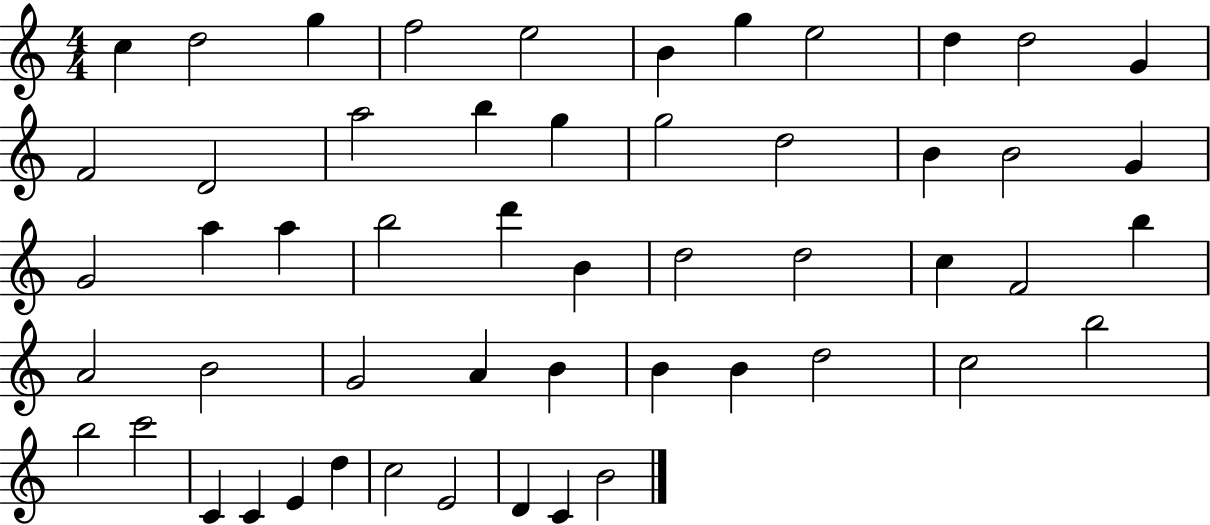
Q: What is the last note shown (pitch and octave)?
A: B4